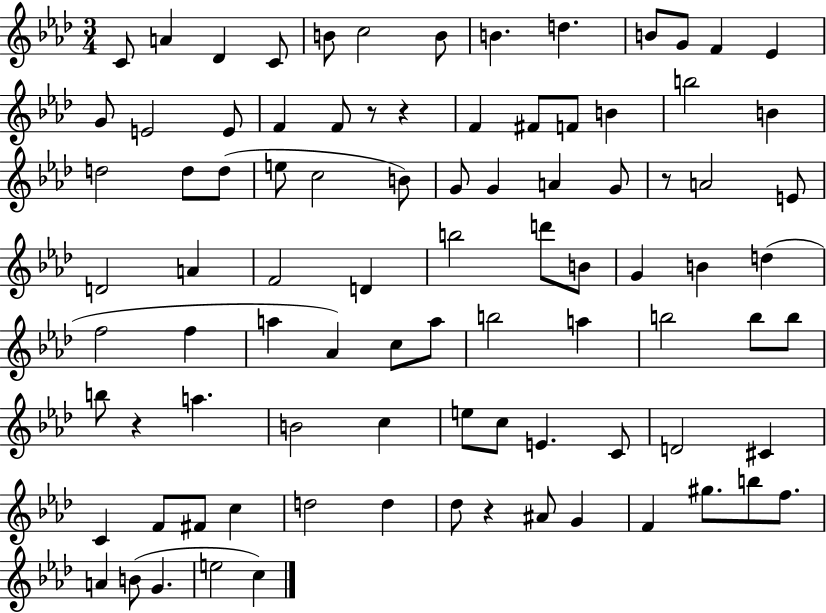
{
  \clef treble
  \numericTimeSignature
  \time 3/4
  \key aes \major
  c'8 a'4 des'4 c'8 | b'8 c''2 b'8 | b'4. d''4. | b'8 g'8 f'4 ees'4 | \break g'8 e'2 e'8 | f'4 f'8 r8 r4 | f'4 fis'8 f'8 b'4 | b''2 b'4 | \break d''2 d''8 d''8( | e''8 c''2 b'8) | g'8 g'4 a'4 g'8 | r8 a'2 e'8 | \break d'2 a'4 | f'2 d'4 | b''2 d'''8 b'8 | g'4 b'4 d''4( | \break f''2 f''4 | a''4 aes'4) c''8 a''8 | b''2 a''4 | b''2 b''8 b''8 | \break b''8 r4 a''4. | b'2 c''4 | e''8 c''8 e'4. c'8 | d'2 cis'4 | \break c'4 f'8 fis'8 c''4 | d''2 d''4 | des''8 r4 ais'8 g'4 | f'4 gis''8. b''8 f''8. | \break a'4 b'8( g'4. | e''2 c''4) | \bar "|."
}